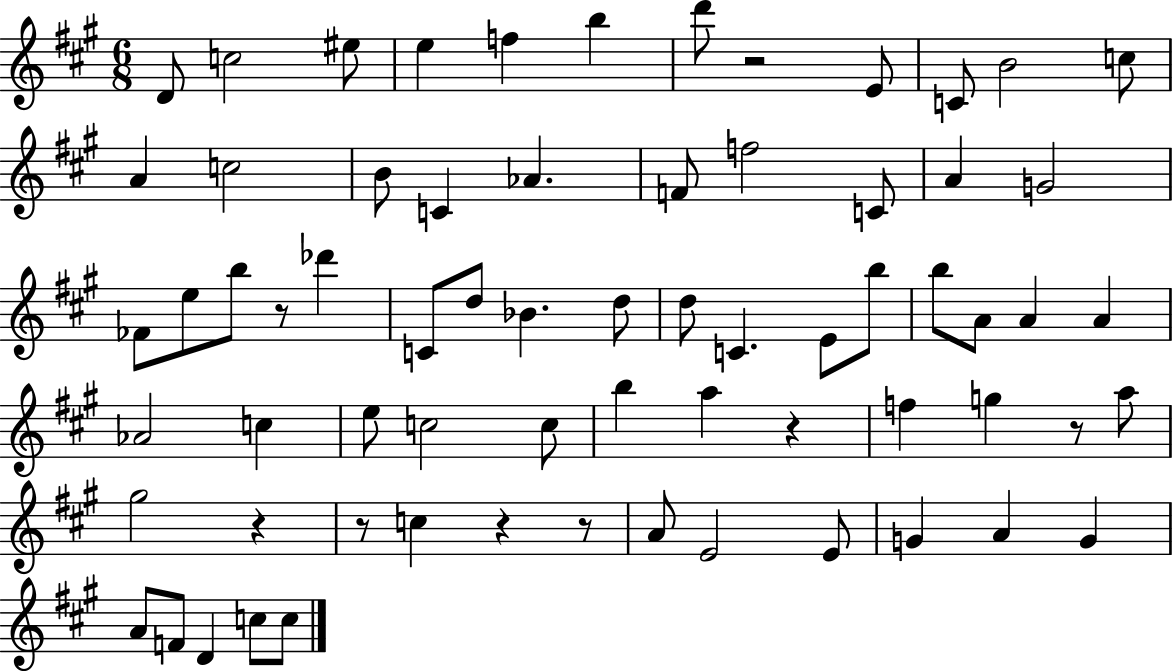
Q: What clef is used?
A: treble